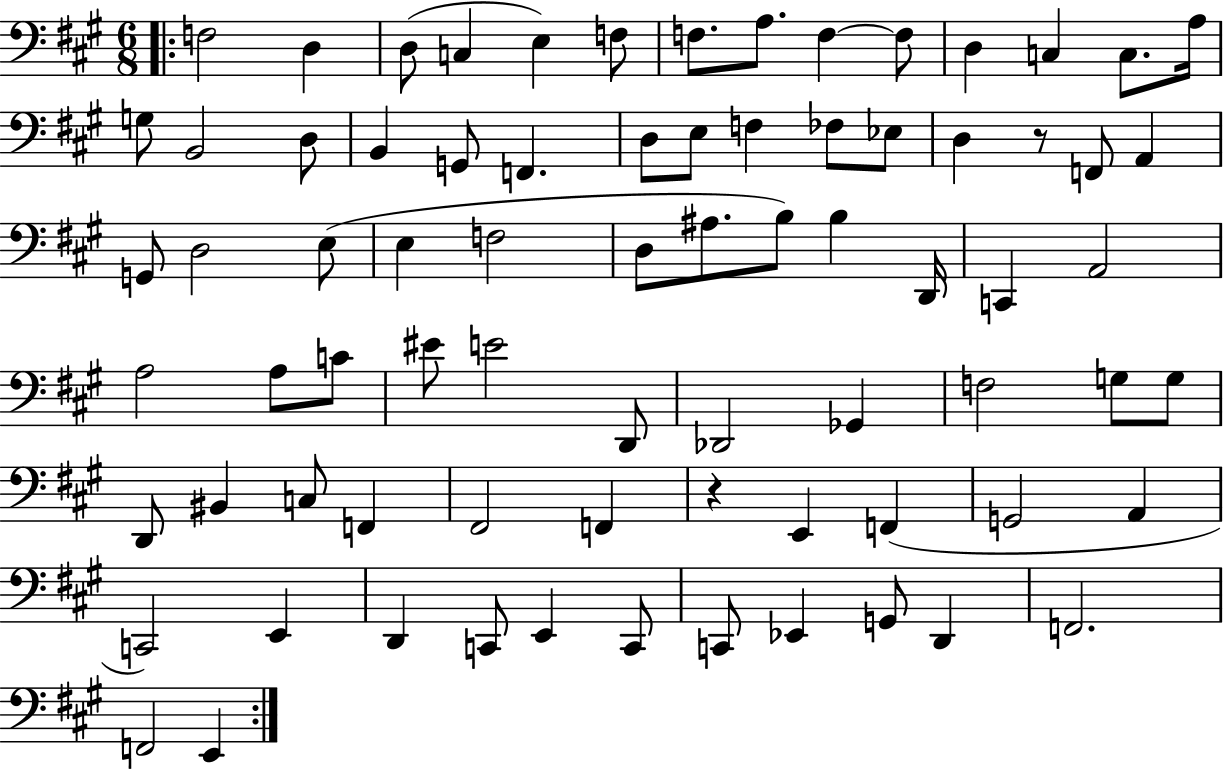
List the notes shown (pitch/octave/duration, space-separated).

F3/h D3/q D3/e C3/q E3/q F3/e F3/e. A3/e. F3/q F3/e D3/q C3/q C3/e. A3/s G3/e B2/h D3/e B2/q G2/e F2/q. D3/e E3/e F3/q Fb3/e Eb3/e D3/q R/e F2/e A2/q G2/e D3/h E3/e E3/q F3/h D3/e A#3/e. B3/e B3/q D2/s C2/q A2/h A3/h A3/e C4/e E#4/e E4/h D2/e Db2/h Gb2/q F3/h G3/e G3/e D2/e B#2/q C3/e F2/q F#2/h F2/q R/q E2/q F2/q G2/h A2/q C2/h E2/q D2/q C2/e E2/q C2/e C2/e Eb2/q G2/e D2/q F2/h. F2/h E2/q